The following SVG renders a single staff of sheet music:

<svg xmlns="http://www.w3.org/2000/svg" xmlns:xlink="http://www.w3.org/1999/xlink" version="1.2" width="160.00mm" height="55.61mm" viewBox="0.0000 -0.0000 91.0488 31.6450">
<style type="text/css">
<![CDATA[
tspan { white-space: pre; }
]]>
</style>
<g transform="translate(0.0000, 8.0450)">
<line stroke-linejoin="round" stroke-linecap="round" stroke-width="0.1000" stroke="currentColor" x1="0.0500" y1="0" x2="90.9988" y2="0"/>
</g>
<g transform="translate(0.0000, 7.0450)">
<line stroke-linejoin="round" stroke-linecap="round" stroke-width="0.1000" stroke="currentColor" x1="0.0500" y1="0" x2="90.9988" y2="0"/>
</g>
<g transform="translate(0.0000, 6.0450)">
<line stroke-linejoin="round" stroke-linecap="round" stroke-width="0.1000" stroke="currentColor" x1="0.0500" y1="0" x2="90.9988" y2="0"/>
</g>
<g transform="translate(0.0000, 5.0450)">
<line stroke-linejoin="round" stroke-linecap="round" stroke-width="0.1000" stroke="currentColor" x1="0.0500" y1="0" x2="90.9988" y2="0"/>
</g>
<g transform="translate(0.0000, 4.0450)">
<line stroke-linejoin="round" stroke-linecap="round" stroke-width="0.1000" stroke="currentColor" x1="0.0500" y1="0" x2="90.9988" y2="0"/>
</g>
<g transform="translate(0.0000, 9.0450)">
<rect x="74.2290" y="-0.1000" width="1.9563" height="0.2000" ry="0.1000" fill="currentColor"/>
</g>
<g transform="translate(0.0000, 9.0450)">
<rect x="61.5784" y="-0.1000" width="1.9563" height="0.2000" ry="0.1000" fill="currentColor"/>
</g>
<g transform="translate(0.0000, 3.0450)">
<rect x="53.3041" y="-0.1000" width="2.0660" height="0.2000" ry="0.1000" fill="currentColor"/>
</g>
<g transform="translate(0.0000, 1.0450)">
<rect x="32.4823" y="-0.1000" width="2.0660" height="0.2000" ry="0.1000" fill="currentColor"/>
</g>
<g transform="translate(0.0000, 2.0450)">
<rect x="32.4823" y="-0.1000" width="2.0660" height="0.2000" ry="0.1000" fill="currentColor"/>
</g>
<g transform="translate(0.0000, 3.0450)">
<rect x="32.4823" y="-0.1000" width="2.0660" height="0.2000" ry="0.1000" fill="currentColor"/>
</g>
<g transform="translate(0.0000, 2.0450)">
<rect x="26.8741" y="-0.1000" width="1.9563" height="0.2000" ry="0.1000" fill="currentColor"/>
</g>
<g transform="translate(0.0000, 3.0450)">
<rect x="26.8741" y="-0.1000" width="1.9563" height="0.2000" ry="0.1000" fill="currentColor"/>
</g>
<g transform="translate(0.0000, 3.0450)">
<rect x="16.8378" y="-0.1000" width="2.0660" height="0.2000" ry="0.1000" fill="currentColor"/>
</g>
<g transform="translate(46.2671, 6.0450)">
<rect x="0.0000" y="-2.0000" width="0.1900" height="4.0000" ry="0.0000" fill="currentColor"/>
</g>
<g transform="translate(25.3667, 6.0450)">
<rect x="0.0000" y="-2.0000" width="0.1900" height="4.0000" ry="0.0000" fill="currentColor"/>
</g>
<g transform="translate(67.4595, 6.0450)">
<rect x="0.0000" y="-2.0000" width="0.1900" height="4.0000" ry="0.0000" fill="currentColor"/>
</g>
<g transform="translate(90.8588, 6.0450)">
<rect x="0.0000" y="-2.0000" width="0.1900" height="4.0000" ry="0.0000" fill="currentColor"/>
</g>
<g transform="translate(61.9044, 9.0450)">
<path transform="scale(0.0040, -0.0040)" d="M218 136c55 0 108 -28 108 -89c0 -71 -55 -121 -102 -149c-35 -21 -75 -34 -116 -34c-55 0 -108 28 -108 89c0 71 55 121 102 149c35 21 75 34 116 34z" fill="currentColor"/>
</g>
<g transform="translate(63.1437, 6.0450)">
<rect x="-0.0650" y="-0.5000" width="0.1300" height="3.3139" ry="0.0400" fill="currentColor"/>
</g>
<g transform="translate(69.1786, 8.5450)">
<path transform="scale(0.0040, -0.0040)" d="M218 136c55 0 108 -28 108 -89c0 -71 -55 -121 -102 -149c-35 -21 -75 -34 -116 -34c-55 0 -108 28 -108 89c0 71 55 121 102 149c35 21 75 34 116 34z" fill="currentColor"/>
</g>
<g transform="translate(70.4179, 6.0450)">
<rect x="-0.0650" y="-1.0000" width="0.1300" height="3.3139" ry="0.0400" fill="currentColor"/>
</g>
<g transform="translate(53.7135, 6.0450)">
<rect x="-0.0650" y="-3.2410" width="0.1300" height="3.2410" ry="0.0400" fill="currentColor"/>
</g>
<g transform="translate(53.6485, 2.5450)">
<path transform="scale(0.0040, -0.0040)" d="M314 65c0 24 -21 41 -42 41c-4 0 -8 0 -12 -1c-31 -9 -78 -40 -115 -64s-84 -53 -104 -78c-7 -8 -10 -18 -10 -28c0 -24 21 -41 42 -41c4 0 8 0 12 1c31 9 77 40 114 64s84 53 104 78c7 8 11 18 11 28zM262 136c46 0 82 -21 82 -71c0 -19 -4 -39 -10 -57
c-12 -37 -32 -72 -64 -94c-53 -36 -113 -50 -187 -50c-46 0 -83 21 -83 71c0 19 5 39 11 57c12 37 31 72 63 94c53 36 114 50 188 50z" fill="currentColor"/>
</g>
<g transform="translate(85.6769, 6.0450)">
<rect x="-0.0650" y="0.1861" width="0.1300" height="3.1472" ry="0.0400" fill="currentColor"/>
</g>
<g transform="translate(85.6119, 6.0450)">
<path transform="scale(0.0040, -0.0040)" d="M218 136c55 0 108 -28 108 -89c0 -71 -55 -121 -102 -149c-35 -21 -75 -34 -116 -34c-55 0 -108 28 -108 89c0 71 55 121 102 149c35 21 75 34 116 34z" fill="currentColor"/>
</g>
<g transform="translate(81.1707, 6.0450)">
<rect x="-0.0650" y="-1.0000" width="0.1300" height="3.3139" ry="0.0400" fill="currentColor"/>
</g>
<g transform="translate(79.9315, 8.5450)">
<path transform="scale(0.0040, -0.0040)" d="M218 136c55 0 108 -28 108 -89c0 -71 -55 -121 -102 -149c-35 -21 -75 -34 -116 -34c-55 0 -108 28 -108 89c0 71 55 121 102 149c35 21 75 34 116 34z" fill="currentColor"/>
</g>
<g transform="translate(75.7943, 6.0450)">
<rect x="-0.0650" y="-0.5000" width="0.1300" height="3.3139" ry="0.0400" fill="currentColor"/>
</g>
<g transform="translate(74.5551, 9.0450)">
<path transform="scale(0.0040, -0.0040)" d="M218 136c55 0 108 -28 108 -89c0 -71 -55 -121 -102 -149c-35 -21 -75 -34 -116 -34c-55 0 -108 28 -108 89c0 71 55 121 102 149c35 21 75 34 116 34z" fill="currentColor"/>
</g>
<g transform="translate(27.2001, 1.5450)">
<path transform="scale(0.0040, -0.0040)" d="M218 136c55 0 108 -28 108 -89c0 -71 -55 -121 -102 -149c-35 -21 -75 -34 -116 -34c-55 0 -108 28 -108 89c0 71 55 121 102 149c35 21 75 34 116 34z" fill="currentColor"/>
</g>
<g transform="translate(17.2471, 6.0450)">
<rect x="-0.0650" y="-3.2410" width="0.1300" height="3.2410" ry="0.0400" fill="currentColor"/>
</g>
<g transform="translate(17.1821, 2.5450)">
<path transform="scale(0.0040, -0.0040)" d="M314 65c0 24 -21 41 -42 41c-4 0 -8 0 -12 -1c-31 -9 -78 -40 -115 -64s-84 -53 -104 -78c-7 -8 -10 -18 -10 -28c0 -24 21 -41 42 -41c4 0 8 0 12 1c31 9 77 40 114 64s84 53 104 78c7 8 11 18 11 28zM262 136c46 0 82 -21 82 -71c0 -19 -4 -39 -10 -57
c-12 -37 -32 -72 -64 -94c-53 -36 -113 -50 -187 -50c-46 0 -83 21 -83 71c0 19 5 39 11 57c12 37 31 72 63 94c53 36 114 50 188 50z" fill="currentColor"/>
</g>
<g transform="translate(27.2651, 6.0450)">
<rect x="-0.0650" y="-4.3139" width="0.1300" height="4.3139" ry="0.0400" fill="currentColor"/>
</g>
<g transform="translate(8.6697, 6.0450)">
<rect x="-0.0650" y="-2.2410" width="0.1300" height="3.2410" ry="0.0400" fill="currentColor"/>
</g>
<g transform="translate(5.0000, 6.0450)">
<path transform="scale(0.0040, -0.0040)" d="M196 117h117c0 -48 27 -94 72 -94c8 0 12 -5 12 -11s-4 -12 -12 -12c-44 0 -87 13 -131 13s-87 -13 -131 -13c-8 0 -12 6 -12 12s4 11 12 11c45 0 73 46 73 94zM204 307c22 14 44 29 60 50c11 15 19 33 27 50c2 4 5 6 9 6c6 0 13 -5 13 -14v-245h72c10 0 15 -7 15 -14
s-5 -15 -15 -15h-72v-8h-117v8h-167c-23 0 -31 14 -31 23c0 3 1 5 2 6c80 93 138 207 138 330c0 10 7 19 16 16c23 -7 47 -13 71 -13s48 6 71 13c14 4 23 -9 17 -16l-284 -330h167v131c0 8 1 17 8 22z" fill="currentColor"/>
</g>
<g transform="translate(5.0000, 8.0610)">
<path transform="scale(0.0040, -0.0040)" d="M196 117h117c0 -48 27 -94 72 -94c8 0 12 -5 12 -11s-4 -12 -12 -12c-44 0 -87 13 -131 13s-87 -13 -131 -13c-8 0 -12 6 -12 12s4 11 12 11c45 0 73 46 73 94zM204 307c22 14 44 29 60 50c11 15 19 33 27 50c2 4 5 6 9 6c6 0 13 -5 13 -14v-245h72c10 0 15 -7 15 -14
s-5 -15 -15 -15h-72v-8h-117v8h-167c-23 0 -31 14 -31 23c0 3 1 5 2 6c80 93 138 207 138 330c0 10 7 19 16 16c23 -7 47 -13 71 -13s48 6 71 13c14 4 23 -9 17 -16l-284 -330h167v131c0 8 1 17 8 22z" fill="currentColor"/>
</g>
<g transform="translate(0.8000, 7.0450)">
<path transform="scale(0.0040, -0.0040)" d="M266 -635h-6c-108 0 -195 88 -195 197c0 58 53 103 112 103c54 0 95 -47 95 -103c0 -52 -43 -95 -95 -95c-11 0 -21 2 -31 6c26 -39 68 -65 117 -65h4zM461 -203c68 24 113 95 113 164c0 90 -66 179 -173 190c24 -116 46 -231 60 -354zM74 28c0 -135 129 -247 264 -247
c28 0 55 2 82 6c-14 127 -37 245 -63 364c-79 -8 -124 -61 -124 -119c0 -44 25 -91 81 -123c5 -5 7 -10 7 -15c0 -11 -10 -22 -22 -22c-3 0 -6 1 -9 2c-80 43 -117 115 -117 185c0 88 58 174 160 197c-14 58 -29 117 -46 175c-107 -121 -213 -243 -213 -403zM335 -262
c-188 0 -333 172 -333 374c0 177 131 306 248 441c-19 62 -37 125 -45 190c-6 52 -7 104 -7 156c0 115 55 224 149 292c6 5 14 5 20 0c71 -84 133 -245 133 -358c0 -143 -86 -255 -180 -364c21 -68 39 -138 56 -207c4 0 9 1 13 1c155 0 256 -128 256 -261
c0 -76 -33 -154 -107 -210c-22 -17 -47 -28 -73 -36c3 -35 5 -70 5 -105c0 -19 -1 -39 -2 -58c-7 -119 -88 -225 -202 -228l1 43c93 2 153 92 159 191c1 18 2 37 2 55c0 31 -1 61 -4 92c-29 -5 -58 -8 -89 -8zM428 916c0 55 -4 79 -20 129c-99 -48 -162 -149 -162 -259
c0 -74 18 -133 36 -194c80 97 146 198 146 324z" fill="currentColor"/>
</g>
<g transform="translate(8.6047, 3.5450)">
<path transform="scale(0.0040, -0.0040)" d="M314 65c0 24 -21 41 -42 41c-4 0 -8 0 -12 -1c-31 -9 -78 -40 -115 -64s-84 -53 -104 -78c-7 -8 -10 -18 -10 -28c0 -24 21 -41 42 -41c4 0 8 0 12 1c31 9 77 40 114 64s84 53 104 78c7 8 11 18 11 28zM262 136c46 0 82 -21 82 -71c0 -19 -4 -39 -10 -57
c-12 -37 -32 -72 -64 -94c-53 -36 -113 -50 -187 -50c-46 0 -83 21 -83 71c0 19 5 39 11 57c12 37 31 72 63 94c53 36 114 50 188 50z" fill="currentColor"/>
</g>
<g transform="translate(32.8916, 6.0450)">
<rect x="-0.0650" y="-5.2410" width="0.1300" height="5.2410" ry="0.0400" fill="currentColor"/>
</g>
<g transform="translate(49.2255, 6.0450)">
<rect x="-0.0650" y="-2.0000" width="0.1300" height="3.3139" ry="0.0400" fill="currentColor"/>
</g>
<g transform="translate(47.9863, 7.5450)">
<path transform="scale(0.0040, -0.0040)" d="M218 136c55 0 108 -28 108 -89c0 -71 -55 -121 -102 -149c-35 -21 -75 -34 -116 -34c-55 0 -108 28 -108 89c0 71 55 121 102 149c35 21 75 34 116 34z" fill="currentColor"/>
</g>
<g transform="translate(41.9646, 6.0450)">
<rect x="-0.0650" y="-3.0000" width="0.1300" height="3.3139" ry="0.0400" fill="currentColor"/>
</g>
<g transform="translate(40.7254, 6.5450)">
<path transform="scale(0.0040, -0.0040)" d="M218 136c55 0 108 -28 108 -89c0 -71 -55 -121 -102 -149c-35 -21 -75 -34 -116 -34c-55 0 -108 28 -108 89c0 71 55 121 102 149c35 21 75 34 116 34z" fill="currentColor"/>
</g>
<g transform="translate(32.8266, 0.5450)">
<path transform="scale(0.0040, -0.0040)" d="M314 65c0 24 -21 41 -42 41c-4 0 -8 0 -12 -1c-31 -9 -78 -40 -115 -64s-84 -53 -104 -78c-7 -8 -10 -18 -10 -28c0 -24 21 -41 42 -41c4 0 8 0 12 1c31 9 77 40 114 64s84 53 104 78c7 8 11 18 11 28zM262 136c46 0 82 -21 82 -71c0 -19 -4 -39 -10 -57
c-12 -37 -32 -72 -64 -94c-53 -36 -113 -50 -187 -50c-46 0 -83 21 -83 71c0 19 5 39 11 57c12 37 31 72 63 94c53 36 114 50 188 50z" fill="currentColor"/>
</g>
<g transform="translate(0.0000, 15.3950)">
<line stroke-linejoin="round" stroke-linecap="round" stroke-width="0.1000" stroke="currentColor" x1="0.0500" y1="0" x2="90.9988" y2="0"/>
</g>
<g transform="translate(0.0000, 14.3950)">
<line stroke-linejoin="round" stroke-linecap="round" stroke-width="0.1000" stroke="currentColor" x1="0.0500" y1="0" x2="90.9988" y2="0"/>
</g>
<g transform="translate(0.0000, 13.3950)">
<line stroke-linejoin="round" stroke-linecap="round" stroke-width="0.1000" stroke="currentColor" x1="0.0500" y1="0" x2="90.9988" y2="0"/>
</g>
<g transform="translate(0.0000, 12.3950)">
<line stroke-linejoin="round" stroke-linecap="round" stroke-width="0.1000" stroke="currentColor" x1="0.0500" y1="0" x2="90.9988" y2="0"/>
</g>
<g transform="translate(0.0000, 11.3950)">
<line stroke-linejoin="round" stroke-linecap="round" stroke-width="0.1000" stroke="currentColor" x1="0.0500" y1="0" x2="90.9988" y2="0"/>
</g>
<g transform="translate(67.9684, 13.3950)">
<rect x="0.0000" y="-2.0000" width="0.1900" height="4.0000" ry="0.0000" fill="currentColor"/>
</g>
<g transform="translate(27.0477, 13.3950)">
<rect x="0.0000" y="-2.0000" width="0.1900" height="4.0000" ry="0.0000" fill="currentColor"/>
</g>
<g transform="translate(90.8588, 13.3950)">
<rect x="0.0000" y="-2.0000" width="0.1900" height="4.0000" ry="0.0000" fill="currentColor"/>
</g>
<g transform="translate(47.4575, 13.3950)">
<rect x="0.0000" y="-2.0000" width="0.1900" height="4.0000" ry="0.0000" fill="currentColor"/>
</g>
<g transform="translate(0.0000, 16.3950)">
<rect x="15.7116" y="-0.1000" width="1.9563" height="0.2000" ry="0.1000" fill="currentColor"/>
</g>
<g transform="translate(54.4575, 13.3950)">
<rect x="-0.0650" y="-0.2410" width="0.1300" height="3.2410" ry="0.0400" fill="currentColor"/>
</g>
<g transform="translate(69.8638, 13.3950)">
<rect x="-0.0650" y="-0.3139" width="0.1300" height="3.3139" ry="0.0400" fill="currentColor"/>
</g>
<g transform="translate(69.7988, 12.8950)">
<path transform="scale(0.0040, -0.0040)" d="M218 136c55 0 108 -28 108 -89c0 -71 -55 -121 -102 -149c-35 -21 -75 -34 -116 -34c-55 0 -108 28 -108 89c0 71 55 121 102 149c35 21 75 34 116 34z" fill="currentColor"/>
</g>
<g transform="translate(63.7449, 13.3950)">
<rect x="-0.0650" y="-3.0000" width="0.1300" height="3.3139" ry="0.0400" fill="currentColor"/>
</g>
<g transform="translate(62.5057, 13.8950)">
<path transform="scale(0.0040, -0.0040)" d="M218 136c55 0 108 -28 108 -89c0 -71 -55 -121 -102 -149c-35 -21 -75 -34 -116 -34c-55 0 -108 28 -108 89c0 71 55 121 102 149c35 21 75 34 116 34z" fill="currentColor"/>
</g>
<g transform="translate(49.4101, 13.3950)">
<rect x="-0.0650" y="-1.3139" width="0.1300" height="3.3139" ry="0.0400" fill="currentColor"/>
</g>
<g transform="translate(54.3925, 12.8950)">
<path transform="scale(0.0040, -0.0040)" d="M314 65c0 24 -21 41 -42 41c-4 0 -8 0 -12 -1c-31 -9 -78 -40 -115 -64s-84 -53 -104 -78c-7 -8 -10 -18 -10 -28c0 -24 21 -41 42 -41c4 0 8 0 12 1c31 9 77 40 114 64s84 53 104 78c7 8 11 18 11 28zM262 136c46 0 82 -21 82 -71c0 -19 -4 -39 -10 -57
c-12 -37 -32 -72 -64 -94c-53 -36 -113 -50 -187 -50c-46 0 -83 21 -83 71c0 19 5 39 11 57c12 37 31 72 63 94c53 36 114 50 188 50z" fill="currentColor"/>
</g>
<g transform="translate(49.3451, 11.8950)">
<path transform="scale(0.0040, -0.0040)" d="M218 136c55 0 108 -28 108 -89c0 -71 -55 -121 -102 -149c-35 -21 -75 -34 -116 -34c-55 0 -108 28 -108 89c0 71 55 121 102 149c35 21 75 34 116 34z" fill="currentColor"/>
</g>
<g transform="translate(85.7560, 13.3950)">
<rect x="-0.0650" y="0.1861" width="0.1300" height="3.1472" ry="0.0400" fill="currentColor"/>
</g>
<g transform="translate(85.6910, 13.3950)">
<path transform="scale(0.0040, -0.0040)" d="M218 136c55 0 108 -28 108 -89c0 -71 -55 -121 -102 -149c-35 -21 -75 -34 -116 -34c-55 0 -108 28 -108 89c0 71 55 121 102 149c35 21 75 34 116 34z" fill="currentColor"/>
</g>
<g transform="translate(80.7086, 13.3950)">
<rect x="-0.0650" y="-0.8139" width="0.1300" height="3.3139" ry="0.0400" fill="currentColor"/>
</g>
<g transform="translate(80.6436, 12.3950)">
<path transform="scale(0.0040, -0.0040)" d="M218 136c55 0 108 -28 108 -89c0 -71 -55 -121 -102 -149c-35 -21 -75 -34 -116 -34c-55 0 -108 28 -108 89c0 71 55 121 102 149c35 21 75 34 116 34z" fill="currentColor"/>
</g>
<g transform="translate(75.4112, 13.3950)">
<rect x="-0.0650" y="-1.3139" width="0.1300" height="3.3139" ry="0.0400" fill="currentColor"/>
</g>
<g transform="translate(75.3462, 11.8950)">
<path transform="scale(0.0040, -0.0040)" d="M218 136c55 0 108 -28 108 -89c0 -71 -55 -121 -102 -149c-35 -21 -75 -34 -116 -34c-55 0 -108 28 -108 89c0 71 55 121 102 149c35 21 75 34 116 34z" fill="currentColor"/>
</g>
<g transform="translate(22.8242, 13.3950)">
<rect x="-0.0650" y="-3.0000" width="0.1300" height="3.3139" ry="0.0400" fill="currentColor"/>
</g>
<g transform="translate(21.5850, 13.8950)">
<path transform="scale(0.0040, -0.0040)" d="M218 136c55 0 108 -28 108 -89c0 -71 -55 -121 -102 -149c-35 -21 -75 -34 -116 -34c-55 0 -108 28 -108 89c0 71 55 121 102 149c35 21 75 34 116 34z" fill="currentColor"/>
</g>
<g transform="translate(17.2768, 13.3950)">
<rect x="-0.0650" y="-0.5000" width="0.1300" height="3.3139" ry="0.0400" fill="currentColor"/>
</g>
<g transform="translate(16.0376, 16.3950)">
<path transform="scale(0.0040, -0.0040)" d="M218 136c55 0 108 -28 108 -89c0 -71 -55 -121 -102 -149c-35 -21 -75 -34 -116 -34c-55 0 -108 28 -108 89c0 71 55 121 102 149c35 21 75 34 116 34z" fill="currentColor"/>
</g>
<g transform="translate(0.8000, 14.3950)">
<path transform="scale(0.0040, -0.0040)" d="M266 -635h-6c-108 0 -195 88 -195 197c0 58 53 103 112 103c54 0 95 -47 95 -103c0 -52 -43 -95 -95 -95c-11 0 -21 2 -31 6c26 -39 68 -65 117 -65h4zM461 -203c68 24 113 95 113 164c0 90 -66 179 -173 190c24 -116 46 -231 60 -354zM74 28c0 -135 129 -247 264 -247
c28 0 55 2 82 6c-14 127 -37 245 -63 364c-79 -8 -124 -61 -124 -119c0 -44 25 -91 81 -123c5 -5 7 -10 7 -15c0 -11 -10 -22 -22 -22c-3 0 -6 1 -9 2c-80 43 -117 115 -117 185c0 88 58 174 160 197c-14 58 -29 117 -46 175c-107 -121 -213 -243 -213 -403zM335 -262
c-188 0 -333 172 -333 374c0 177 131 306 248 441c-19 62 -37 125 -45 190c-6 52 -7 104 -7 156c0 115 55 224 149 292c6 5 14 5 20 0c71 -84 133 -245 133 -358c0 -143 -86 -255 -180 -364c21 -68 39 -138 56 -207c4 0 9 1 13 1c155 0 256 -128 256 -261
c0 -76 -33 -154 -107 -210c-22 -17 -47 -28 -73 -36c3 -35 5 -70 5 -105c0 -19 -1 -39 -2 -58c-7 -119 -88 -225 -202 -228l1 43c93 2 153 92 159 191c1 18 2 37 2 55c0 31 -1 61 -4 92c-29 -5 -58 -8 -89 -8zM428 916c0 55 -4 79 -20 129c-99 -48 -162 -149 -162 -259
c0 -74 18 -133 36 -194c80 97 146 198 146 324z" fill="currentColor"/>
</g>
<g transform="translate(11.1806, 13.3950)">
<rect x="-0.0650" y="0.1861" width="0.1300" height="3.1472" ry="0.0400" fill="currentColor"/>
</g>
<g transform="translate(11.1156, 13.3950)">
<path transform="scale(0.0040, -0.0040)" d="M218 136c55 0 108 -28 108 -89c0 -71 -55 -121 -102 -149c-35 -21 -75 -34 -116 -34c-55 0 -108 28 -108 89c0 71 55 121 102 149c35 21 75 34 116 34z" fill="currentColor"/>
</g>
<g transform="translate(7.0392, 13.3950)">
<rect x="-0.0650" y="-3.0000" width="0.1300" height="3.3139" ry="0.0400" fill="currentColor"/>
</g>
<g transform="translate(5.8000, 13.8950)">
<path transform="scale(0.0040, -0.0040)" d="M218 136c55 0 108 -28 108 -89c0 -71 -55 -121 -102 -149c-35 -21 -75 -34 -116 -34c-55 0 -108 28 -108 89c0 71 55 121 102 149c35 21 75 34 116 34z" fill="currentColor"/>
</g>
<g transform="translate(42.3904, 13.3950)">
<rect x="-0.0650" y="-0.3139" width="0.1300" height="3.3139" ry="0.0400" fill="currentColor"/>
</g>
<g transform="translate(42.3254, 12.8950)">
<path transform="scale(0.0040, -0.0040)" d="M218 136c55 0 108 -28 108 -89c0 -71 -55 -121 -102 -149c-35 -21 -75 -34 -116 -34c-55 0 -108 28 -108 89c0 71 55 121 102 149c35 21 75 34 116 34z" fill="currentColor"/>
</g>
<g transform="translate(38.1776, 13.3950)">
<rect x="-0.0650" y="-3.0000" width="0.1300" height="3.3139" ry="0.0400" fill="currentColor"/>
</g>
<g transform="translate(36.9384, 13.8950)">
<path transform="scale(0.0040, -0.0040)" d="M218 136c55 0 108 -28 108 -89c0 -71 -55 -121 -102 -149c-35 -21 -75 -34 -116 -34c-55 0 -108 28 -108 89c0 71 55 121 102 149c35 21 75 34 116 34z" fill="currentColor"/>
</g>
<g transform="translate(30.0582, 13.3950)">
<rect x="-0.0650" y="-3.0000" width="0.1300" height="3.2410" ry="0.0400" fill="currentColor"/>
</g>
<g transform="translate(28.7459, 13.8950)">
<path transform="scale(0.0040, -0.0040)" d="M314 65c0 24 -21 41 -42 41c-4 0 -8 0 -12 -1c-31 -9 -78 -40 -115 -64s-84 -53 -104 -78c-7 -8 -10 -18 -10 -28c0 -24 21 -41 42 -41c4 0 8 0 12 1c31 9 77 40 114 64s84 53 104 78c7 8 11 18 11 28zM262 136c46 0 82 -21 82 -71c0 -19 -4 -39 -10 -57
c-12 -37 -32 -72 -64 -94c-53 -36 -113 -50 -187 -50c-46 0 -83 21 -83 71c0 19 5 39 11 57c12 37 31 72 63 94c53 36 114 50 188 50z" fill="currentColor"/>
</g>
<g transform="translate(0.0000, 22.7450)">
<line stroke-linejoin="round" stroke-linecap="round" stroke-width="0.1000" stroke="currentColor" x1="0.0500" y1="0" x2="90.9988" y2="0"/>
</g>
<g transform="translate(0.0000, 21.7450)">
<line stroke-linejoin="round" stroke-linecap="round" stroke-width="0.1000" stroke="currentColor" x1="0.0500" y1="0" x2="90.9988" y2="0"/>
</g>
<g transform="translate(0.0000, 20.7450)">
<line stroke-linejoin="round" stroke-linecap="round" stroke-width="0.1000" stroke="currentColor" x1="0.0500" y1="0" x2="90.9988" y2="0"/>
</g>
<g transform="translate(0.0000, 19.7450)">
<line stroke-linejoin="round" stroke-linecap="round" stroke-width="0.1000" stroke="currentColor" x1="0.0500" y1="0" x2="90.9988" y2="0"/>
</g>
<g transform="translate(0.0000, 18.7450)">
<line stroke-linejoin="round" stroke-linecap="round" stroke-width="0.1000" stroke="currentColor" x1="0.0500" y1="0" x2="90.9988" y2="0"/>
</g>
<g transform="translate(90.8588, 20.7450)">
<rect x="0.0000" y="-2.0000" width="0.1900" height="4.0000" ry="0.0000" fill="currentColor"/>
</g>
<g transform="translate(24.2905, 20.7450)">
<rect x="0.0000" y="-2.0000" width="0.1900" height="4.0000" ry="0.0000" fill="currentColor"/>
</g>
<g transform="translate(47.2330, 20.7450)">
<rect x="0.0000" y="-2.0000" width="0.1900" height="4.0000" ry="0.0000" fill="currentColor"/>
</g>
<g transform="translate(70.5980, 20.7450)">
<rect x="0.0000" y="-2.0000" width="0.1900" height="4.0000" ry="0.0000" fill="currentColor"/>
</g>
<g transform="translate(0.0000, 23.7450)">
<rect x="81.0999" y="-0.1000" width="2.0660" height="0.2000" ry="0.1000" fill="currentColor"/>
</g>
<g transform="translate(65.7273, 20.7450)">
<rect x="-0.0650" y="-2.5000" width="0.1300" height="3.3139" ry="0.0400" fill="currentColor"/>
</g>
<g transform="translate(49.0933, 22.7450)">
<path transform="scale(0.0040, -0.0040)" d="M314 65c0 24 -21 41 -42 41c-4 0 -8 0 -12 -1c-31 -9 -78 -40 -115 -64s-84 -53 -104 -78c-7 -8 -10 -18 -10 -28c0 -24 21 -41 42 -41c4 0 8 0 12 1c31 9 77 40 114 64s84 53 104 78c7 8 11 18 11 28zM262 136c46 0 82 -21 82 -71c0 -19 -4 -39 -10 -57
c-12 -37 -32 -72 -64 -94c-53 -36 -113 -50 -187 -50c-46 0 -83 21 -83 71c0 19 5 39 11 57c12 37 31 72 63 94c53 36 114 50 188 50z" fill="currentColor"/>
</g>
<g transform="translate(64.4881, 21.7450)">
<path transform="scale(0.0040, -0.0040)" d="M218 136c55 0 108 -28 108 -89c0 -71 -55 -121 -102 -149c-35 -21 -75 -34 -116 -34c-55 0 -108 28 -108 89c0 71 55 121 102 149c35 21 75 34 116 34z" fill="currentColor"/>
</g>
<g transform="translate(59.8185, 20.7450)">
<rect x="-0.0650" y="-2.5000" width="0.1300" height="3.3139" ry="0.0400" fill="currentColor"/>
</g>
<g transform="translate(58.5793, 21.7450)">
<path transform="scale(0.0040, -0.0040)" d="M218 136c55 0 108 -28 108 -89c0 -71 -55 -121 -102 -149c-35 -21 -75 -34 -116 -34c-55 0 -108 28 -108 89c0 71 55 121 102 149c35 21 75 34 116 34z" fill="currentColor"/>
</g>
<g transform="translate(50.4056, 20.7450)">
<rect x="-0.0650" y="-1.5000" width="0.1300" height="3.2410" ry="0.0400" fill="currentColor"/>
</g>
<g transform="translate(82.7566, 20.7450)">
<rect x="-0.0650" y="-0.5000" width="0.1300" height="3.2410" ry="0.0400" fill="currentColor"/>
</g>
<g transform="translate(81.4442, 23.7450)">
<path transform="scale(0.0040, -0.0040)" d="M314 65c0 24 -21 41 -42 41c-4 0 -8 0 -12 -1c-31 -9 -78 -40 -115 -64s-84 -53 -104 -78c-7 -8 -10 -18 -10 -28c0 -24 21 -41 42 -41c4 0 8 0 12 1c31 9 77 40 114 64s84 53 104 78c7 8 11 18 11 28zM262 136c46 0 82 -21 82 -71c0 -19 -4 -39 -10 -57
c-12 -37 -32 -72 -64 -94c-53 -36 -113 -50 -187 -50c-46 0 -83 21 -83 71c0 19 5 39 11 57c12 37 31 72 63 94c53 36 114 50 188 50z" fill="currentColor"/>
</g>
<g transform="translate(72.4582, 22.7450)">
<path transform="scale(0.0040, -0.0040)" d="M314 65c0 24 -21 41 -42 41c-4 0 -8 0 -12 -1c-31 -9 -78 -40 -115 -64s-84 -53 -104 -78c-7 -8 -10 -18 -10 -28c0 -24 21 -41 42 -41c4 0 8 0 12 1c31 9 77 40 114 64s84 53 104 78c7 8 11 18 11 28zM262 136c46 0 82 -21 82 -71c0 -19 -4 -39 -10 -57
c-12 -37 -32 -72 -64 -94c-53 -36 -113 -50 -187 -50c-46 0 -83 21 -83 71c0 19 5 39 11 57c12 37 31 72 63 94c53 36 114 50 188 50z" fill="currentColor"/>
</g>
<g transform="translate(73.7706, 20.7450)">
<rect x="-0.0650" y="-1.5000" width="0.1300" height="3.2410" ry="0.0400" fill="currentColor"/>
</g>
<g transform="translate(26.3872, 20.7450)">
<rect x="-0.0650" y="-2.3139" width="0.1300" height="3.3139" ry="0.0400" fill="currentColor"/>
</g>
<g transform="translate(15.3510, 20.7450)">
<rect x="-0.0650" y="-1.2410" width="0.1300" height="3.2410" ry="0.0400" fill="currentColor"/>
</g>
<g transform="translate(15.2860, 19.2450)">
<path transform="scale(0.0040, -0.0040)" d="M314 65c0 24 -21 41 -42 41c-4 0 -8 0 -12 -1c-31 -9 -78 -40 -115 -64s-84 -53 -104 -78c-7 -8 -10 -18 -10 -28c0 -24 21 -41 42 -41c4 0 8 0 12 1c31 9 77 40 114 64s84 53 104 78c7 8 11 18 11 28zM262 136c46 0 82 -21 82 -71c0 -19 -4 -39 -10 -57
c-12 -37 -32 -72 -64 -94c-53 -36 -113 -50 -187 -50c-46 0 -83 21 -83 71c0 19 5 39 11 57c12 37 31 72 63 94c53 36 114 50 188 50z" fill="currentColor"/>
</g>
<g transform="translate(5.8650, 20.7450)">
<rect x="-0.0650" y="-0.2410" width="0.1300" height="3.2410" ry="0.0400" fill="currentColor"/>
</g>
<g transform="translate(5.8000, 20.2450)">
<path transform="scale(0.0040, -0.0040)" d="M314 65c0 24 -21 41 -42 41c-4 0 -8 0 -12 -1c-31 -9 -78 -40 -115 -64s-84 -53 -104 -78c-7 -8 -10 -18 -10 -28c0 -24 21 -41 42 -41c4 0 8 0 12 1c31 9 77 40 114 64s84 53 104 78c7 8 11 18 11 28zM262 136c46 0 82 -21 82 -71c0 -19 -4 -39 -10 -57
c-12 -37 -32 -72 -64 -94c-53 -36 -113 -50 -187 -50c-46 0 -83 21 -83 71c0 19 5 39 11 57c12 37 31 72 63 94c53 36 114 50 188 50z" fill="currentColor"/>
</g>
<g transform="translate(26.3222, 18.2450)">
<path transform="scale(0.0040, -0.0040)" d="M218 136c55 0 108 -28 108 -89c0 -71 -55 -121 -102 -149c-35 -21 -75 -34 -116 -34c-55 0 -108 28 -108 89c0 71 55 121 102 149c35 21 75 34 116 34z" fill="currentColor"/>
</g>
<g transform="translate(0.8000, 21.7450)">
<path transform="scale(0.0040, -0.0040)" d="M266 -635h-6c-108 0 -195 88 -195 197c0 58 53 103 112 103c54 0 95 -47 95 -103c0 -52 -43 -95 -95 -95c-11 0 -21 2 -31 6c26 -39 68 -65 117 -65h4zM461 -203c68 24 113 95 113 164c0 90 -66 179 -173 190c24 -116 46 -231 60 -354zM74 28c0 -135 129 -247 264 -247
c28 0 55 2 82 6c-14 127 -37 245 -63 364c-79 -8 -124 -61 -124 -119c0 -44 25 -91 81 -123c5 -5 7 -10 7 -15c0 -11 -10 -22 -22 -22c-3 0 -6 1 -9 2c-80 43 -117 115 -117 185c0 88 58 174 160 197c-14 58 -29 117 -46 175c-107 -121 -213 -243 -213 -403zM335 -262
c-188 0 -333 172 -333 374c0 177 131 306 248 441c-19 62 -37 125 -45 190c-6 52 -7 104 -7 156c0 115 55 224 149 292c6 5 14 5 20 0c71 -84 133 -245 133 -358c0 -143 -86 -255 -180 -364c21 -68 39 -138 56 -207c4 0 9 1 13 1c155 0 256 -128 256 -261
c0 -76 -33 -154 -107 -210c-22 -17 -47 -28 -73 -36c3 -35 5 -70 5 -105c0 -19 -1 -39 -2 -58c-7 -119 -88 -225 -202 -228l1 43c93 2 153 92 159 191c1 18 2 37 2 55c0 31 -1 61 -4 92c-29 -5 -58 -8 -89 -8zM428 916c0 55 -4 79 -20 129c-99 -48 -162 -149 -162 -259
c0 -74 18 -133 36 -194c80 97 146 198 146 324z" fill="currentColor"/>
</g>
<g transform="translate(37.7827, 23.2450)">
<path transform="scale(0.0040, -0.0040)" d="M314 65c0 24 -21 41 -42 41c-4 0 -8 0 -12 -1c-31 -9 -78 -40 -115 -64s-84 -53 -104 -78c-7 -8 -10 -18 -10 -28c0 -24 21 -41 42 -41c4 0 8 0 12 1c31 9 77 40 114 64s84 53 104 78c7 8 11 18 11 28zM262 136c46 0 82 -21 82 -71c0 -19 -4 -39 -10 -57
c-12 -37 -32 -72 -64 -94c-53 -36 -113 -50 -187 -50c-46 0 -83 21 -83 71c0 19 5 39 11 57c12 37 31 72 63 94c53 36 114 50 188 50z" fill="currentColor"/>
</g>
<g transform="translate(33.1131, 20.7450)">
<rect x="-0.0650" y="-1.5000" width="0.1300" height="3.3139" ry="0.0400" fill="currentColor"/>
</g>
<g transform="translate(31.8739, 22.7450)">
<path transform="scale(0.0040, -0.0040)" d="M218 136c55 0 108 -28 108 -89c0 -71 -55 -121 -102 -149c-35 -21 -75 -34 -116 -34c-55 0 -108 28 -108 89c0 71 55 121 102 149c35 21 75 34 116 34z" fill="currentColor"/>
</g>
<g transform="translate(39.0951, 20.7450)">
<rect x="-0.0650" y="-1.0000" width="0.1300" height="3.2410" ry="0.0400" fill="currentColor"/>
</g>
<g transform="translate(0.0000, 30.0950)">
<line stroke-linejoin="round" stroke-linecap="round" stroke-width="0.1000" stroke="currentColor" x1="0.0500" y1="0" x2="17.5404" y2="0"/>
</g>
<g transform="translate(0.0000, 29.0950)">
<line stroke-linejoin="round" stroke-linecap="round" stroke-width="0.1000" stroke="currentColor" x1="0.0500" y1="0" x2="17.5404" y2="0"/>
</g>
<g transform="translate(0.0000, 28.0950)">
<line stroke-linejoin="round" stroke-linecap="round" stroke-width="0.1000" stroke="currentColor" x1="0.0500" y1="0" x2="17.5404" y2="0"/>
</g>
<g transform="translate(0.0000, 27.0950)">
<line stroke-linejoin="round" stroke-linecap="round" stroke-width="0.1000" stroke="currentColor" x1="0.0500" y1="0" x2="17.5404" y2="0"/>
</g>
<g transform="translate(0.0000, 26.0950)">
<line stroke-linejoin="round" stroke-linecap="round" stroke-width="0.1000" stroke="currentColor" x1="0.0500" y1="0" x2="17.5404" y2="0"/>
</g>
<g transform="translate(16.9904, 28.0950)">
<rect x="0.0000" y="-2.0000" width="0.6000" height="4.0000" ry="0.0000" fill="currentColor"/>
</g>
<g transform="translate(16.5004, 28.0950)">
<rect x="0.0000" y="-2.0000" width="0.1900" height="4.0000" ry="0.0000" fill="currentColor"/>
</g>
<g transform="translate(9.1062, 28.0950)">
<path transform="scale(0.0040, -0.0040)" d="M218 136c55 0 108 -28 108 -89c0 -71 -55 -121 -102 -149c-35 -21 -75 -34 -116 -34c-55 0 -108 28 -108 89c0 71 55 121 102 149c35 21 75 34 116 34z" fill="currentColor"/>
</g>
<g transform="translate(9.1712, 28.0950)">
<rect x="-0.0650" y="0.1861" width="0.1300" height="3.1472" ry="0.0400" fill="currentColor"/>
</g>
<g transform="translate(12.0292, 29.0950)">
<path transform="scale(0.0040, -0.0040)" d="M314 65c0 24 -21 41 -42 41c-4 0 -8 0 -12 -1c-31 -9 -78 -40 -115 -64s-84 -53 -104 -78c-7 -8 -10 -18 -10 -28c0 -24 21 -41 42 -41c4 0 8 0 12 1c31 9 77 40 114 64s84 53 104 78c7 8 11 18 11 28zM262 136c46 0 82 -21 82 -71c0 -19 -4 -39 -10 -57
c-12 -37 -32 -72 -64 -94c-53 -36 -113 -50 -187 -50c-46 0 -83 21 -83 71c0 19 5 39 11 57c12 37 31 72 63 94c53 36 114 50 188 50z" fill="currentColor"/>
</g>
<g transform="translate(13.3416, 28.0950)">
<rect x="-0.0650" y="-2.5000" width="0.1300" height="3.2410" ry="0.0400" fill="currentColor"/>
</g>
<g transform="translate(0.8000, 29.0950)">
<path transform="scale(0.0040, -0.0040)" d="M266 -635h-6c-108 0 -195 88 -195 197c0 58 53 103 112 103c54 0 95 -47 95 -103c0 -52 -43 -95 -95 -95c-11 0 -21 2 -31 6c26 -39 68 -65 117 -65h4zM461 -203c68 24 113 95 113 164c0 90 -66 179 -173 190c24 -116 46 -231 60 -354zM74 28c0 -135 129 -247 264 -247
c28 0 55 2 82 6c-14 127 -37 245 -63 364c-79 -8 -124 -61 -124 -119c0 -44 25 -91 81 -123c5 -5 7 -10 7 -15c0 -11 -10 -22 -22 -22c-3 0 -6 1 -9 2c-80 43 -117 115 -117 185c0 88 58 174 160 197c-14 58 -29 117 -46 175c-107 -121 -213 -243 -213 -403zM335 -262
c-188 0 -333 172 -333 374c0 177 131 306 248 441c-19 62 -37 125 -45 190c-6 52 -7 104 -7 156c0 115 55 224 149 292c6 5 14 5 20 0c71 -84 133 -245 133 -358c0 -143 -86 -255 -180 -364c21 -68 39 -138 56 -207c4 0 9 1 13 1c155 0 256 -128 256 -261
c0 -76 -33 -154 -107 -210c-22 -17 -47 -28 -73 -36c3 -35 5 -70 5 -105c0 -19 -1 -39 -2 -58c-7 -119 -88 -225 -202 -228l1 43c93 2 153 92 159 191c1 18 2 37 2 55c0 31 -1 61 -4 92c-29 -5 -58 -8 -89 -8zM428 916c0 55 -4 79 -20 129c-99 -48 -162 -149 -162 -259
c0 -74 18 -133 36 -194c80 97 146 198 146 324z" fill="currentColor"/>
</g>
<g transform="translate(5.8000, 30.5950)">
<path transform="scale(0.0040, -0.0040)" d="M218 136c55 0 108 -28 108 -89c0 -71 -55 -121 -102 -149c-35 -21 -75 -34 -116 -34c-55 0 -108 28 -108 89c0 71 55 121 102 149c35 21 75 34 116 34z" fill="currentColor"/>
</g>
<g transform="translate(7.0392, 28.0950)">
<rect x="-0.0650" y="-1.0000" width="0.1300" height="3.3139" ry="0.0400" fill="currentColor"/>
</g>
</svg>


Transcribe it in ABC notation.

X:1
T:
M:4/4
L:1/8
K:C
g4 b4 | d'2 f'4 A2 | F2 b4 C2 | D2 C2 D2 B2 |
A2 B2 C2 A2 | A4 A2 c2 | e2 c4 A2 | c2 e2 d2 B2 |
c4 e4 | g2 E2 D4 | E4 G2 G2 | E4 C4 |
D2 B2 G4 |]